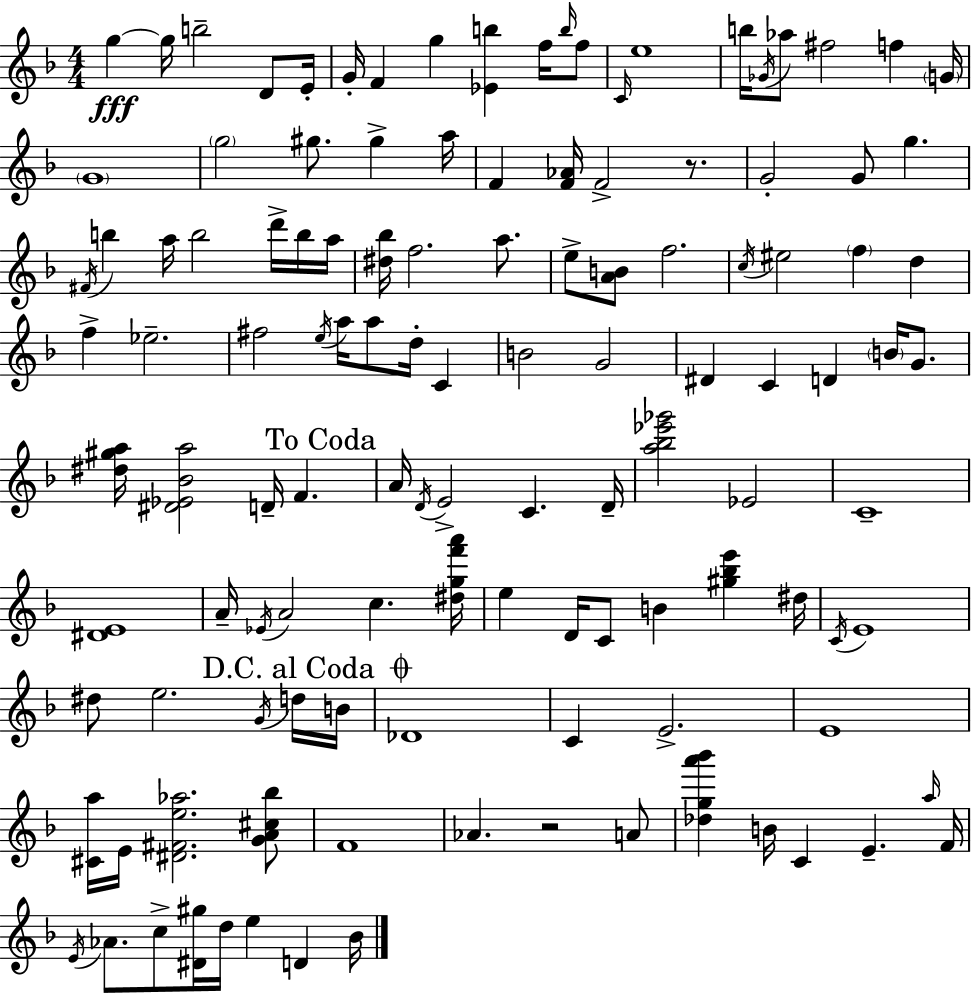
{
  \clef treble
  \numericTimeSignature
  \time 4/4
  \key f \major
  g''4~\fff g''16 b''2-- d'8 e'16-. | g'16-. f'4 g''4 <ees' b''>4 f''16 \grace { b''16 } f''8 | \grace { c'16 } e''1 | b''16 \acciaccatura { ges'16 } aes''8 fis''2 f''4 \parenthesize g'16 | \break \parenthesize g'1 | \parenthesize g''2 gis''8. gis''4-> a''16 | f'4 <f' aes'>16 f'2-> r8. | g'2-. g'8 g''4. | \break \acciaccatura { fis'16 } b''4 a''16 b''2 d'''16-> b''16 a''16 | <dis'' bes''>16 f''2. a''8. | e''8-> <a' b'>8 f''2. | \acciaccatura { c''16 } eis''2 \parenthesize f''4 d''4 | \break f''4-> ees''2.-- | fis''2 \acciaccatura { e''16 } a''16 a''8 d''16-. c'4 | b'2 g'2 | dis'4 c'4 d'4 \parenthesize b'16 g'8. | \break <dis'' gis'' a''>16 <dis' ees' bes' a''>2 d'16-- f'4. | \once \override Score.RehearsalMark.break-visibility = #begin-of-line-invisible \once \override Score.RehearsalMark.self-alignment-X = #RIGHT \mark "To Coda" a'16 \acciaccatura { d'16 } e'2-> c'4. d'16-- | <a'' bes'' ees''' ges'''>2 ees'2 | c'1-- | \break <dis' e'>1 | a'16-- \acciaccatura { ees'16 } a'2 c''4. <dis'' g'' f''' a'''>16 | e''4 d'16 c'8 b'4 <gis'' bes'' e'''>4 dis''16 | \acciaccatura { c'16 } e'1 | \break dis''8 e''2. \acciaccatura { g'16 } d''16 b'16 | \once \override Score.RehearsalMark.break-visibility = #begin-of-line-invisible \once \override Score.RehearsalMark.self-alignment-X = #RIGHT \mark "D.C. al Coda" <>^\markup { \musicglyph "scripts.coda" } des'1 | c'4 e'2.-> | e'1 | \break <cis' a''>16 e'16 <dis' fis' e'' aes''>2. <g' a' cis'' bes''>8 | f'1 | aes'4. r2 a'8 | <des'' g'' a''' bes'''>4 b'16 c'4 e'4.-- \grace { a''16 } f'16 | \break \acciaccatura { e'16 } aes'8. c''8-> <dis' gis''>16 d''16 e''4 d'4 bes'16 | \bar "|."
}